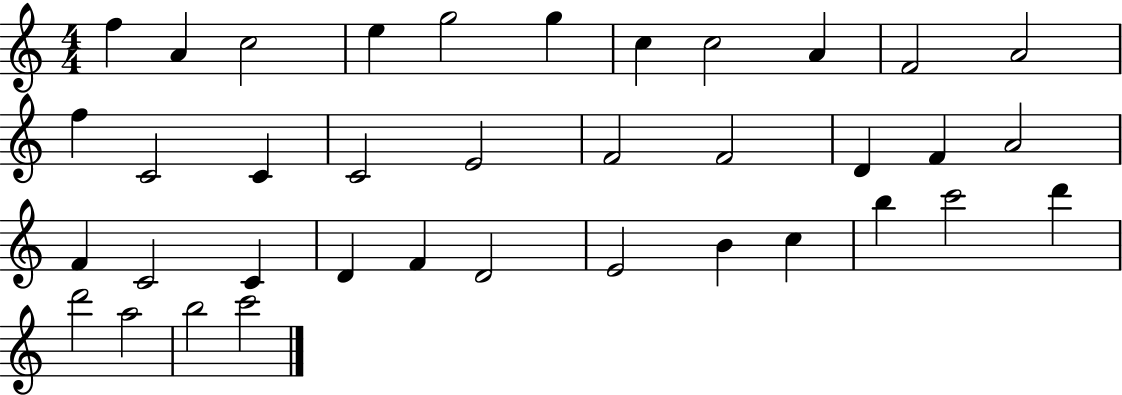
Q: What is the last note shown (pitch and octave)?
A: C6